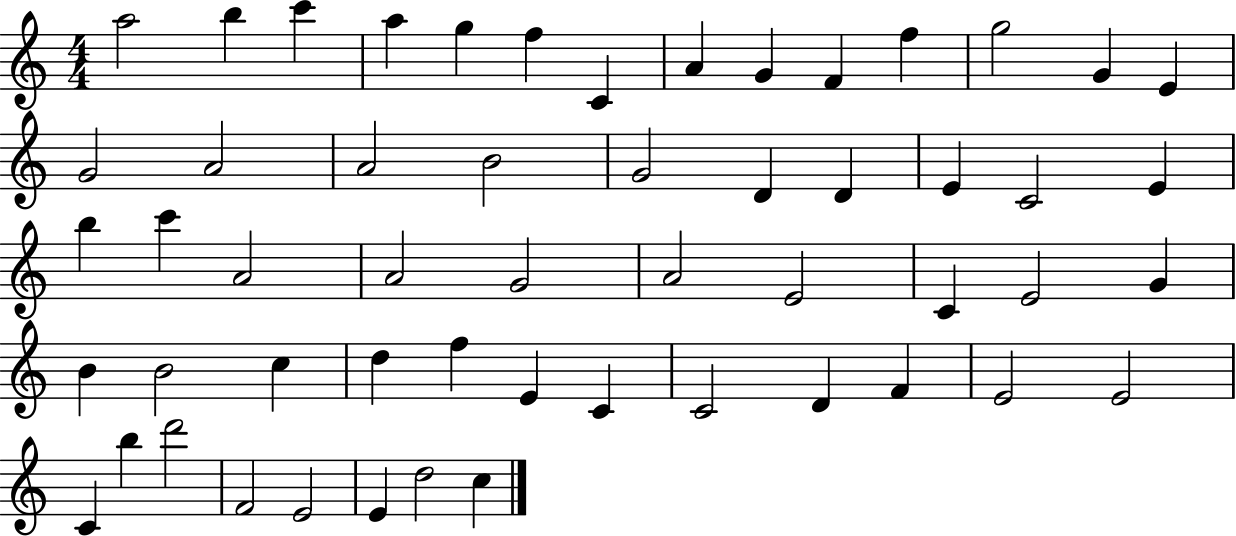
X:1
T:
M:4/4
L:1/8
K:C
a4 b2 c'2 | a2 g2 f2 C2 | A2 G2 F2 f2 | g4 G2 E2 |
G4 A4 | A4 B4 | G4 D2 D2 | E2 C4 E2 |
b2 c'2 A4 | A4 G4 | A4 E4 | C2 E4 G2 |
B2 B4 c2 | d2 f2 E2 C2 | C4 D2 F2 | E4 E4 |
C2 b2 d'4 | F4 E4 | E2 d4 c2 |]